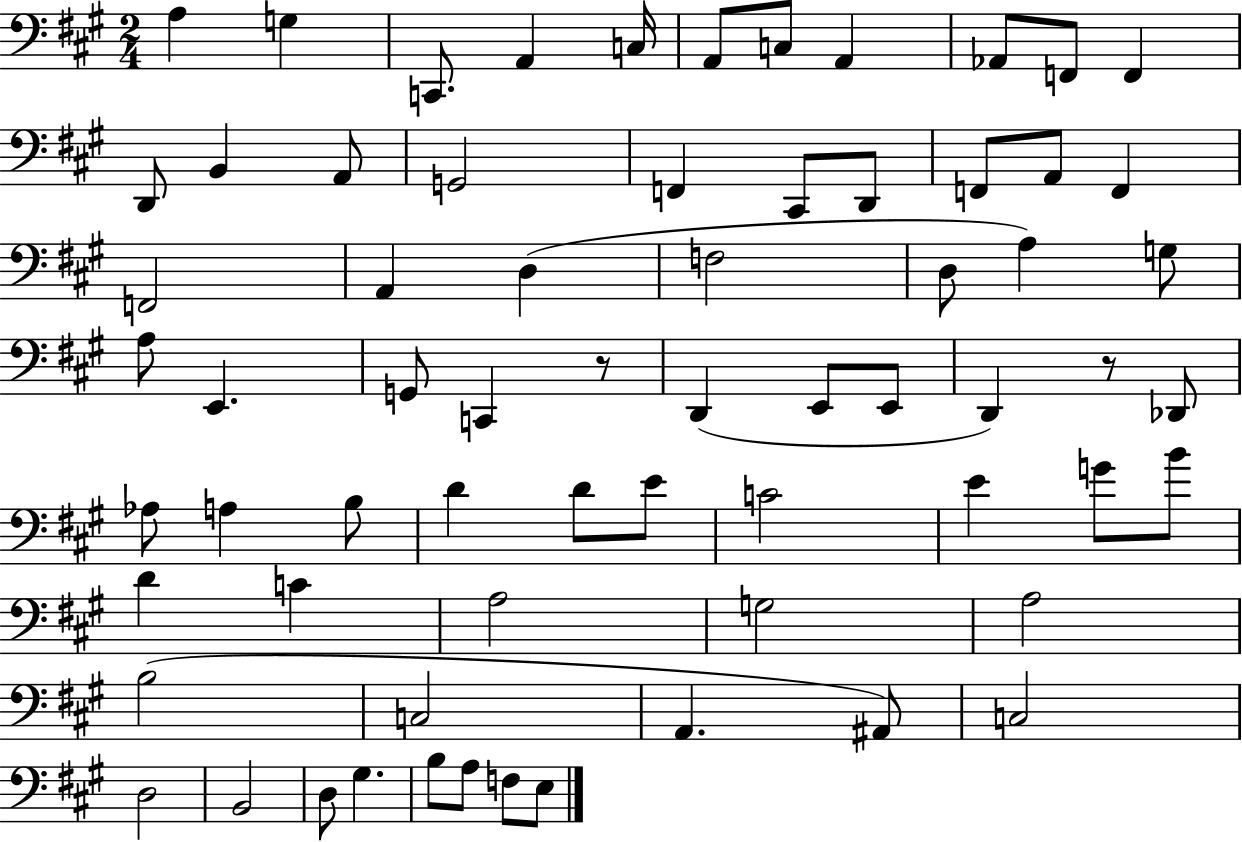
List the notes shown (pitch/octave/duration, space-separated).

A3/q G3/q C2/e. A2/q C3/s A2/e C3/e A2/q Ab2/e F2/e F2/q D2/e B2/q A2/e G2/h F2/q C#2/e D2/e F2/e A2/e F2/q F2/h A2/q D3/q F3/h D3/e A3/q G3/e A3/e E2/q. G2/e C2/q R/e D2/q E2/e E2/e D2/q R/e Db2/e Ab3/e A3/q B3/e D4/q D4/e E4/e C4/h E4/q G4/e B4/e D4/q C4/q A3/h G3/h A3/h B3/h C3/h A2/q. A#2/e C3/h D3/h B2/h D3/e G#3/q. B3/e A3/e F3/e E3/e